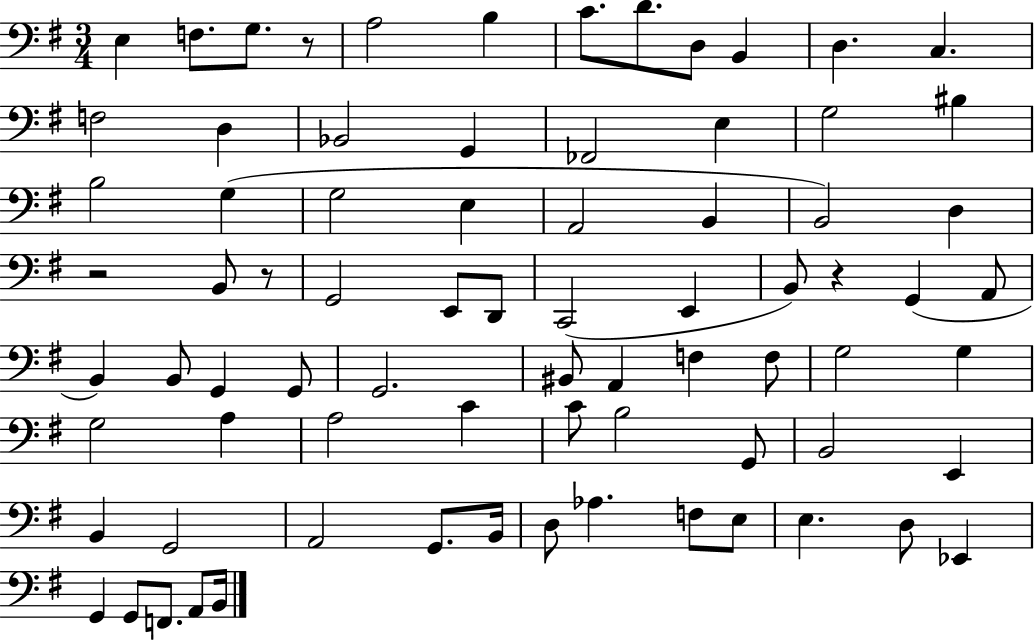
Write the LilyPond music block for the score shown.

{
  \clef bass
  \numericTimeSignature
  \time 3/4
  \key g \major
  e4 f8. g8. r8 | a2 b4 | c'8. d'8. d8 b,4 | d4. c4. | \break f2 d4 | bes,2 g,4 | fes,2 e4 | g2 bis4 | \break b2 g4( | g2 e4 | a,2 b,4 | b,2) d4 | \break r2 b,8 r8 | g,2 e,8 d,8 | c,2( e,4 | b,8) r4 g,4( a,8 | \break b,4) b,8 g,4 g,8 | g,2. | bis,8 a,4 f4 f8 | g2 g4 | \break g2 a4 | a2 c'4 | c'8 b2 g,8 | b,2 e,4 | \break b,4 g,2 | a,2 g,8. b,16 | d8 aes4. f8 e8 | e4. d8 ees,4 | \break g,4 g,8 f,8. a,8 b,16 | \bar "|."
}